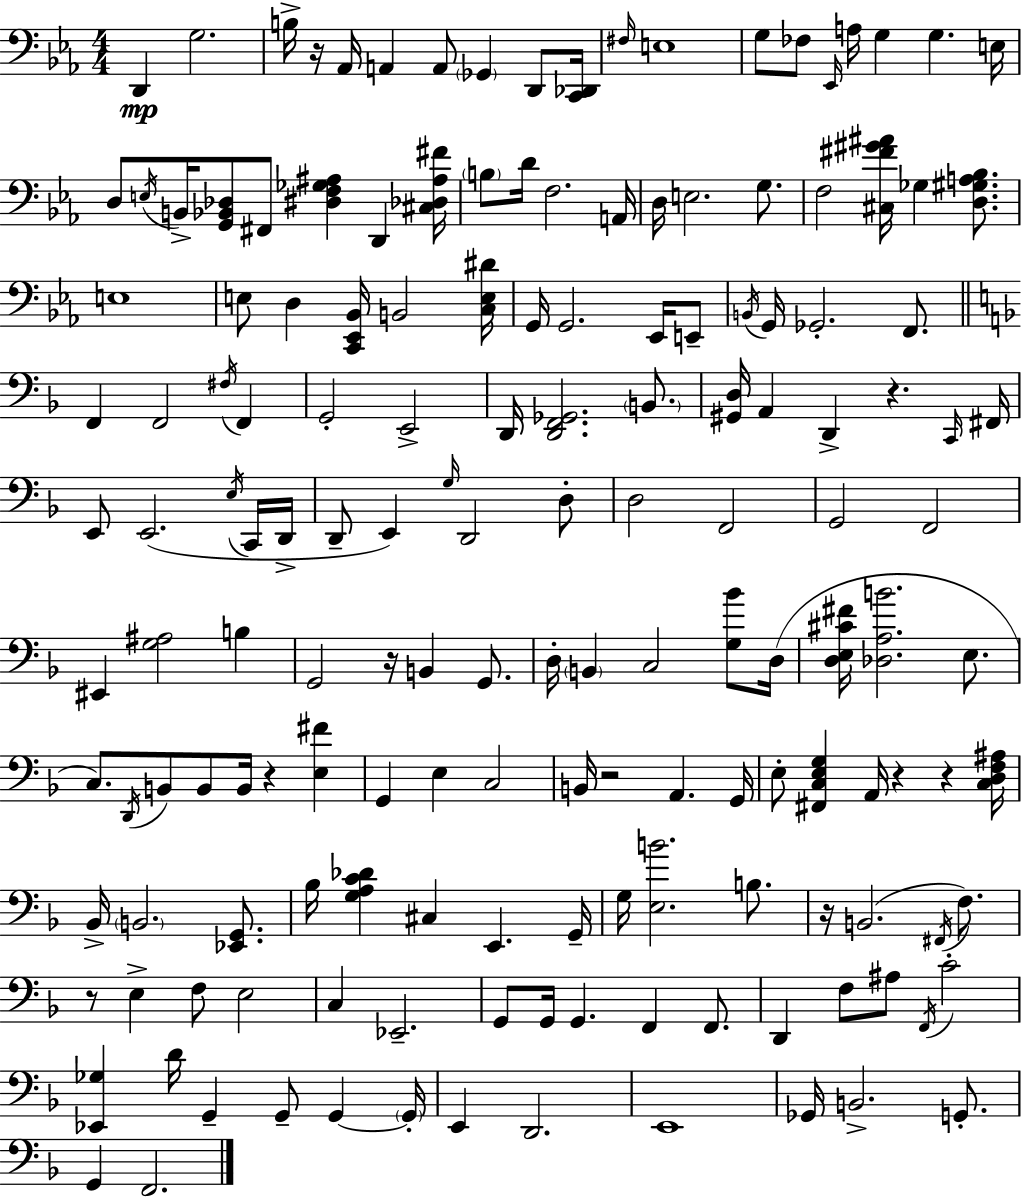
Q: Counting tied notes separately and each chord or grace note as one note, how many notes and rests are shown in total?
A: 161